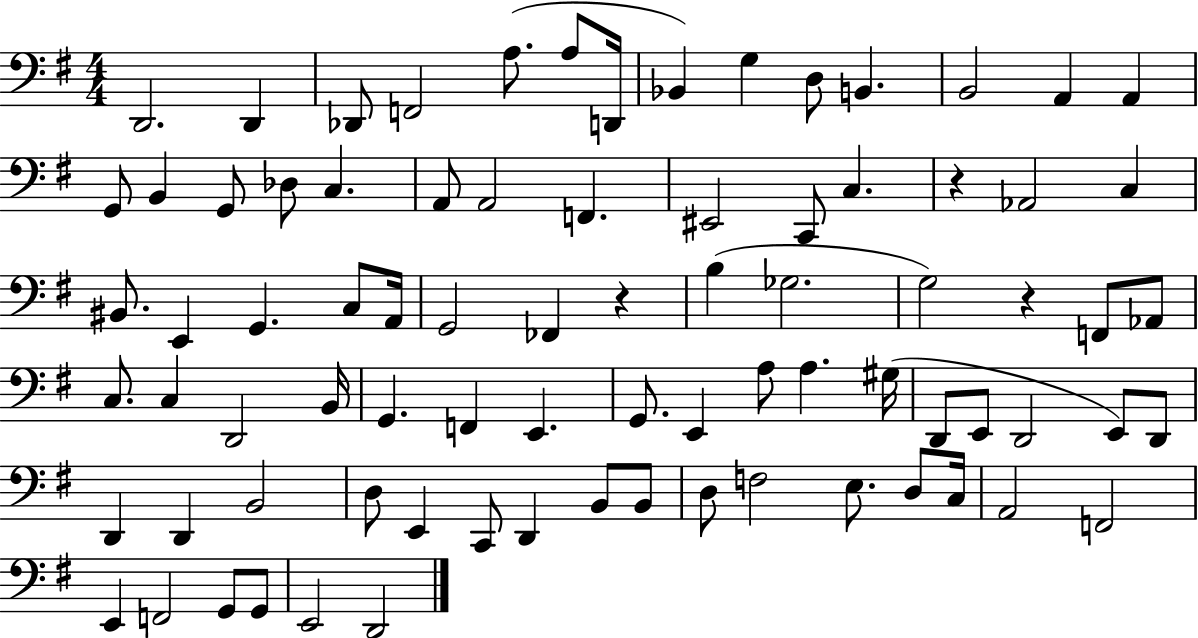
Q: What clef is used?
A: bass